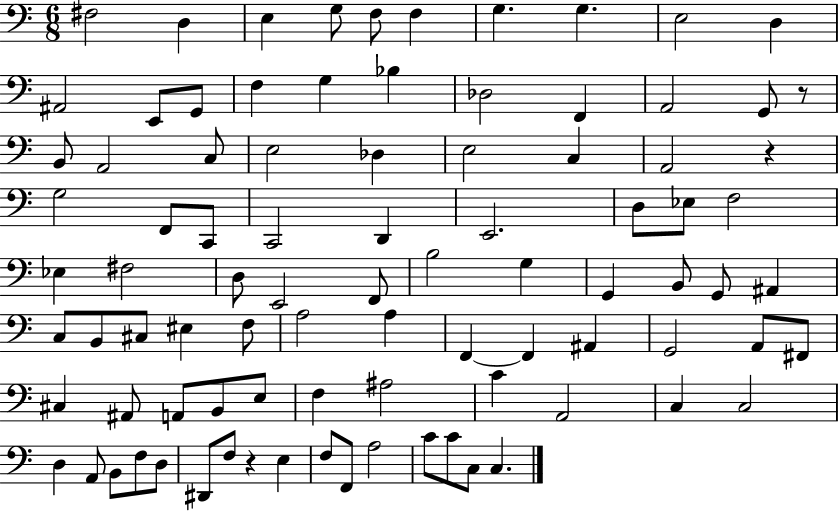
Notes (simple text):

F#3/h D3/q E3/q G3/e F3/e F3/q G3/q. G3/q. E3/h D3/q A#2/h E2/e G2/e F3/q G3/q Bb3/q Db3/h F2/q A2/h G2/e R/e B2/e A2/h C3/e E3/h Db3/q E3/h C3/q A2/h R/q G3/h F2/e C2/e C2/h D2/q E2/h. D3/e Eb3/e F3/h Eb3/q F#3/h D3/e E2/h F2/e B3/h G3/q G2/q B2/e G2/e A#2/q C3/e B2/e C#3/e E#3/q F3/e A3/h A3/q F2/q F2/q A#2/q G2/h A2/e F#2/e C#3/q A#2/e A2/e B2/e E3/e F3/q A#3/h C4/q A2/h C3/q C3/h D3/q A2/e B2/e F3/e D3/e D#2/e F3/e R/q E3/q F3/e F2/e A3/h C4/e C4/e C3/e C3/q.